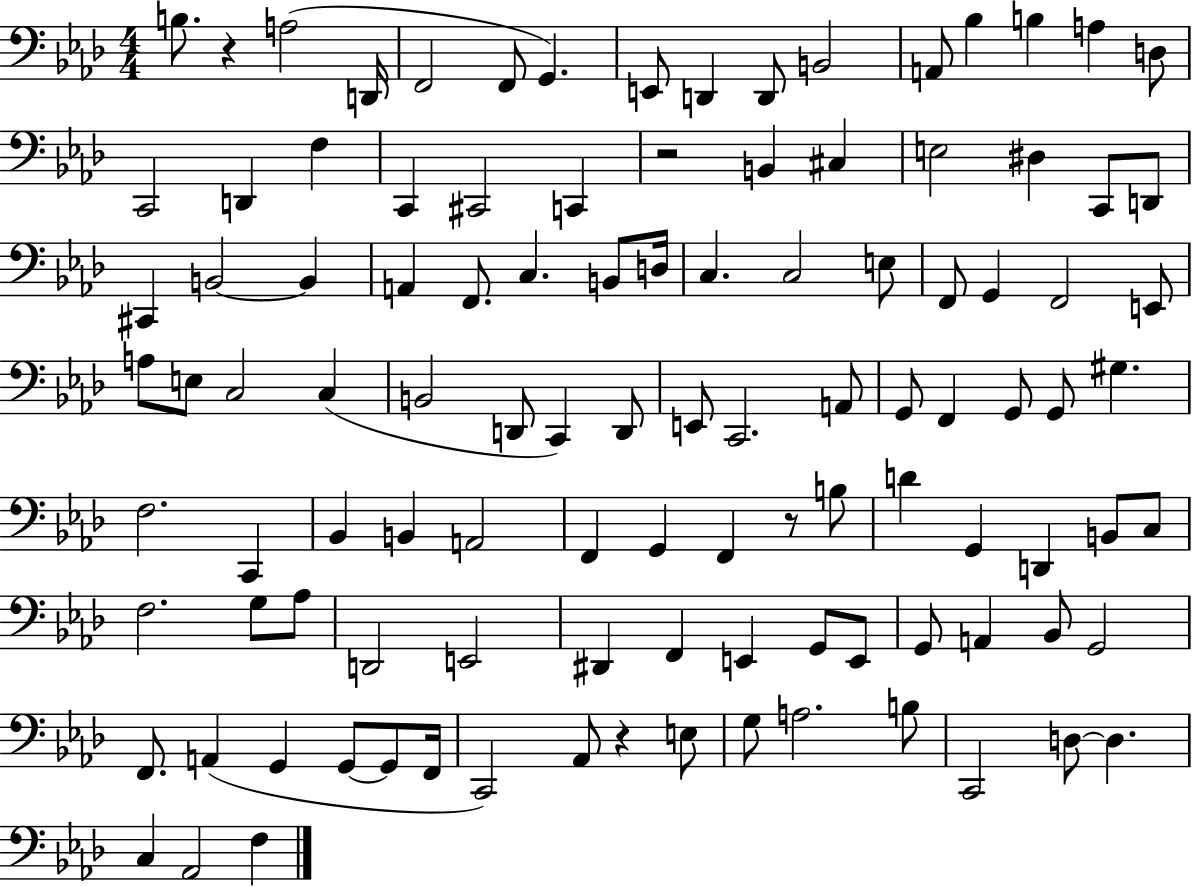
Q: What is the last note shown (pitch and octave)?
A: F3